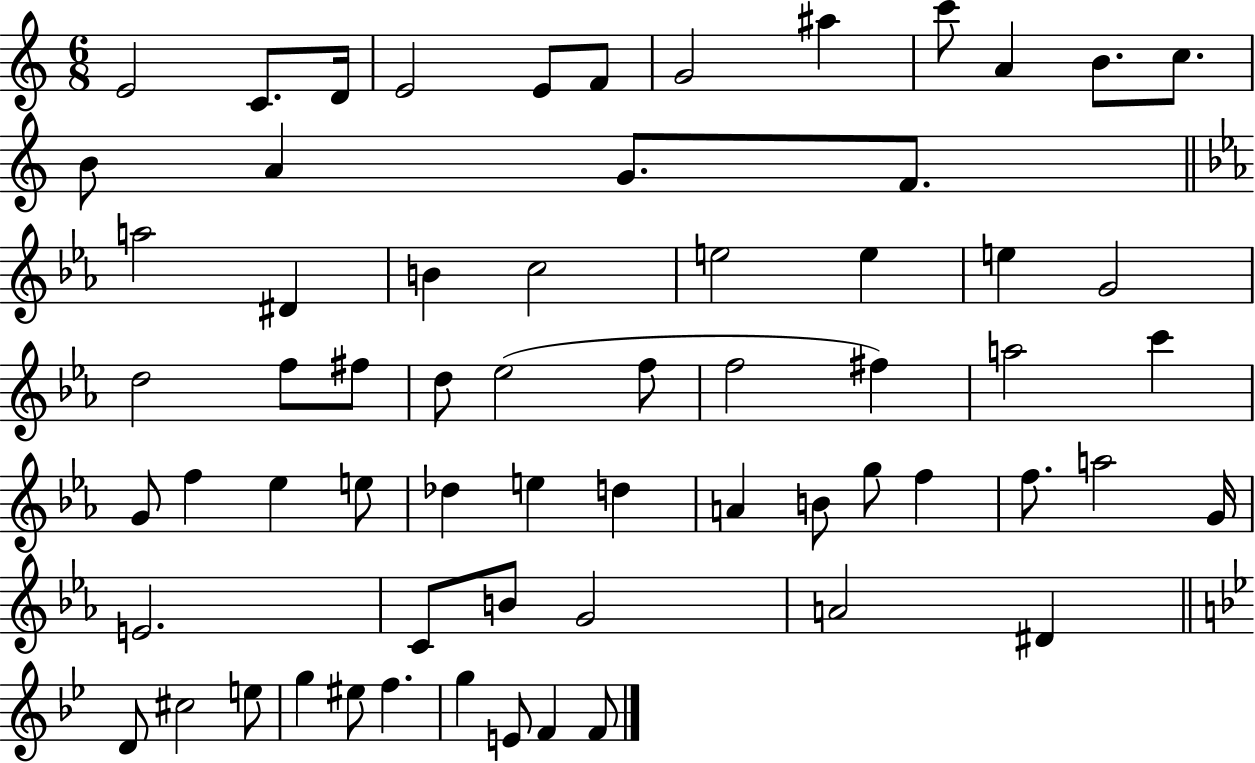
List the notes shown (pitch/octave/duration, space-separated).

E4/h C4/e. D4/s E4/h E4/e F4/e G4/h A#5/q C6/e A4/q B4/e. C5/e. B4/e A4/q G4/e. F4/e. A5/h D#4/q B4/q C5/h E5/h E5/q E5/q G4/h D5/h F5/e F#5/e D5/e Eb5/h F5/e F5/h F#5/q A5/h C6/q G4/e F5/q Eb5/q E5/e Db5/q E5/q D5/q A4/q B4/e G5/e F5/q F5/e. A5/h G4/s E4/h. C4/e B4/e G4/h A4/h D#4/q D4/e C#5/h E5/e G5/q E#5/e F5/q. G5/q E4/e F4/q F4/e